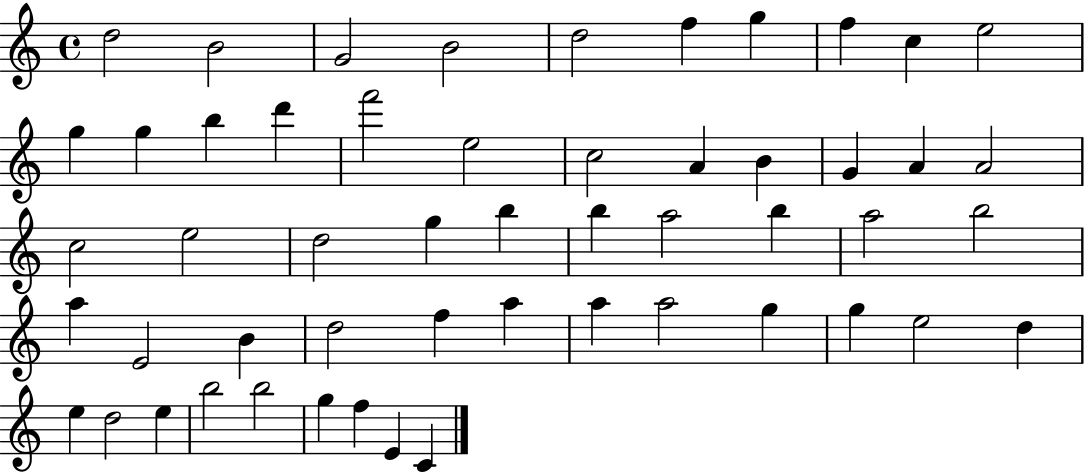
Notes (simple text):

D5/h B4/h G4/h B4/h D5/h F5/q G5/q F5/q C5/q E5/h G5/q G5/q B5/q D6/q F6/h E5/h C5/h A4/q B4/q G4/q A4/q A4/h C5/h E5/h D5/h G5/q B5/q B5/q A5/h B5/q A5/h B5/h A5/q E4/h B4/q D5/h F5/q A5/q A5/q A5/h G5/q G5/q E5/h D5/q E5/q D5/h E5/q B5/h B5/h G5/q F5/q E4/q C4/q